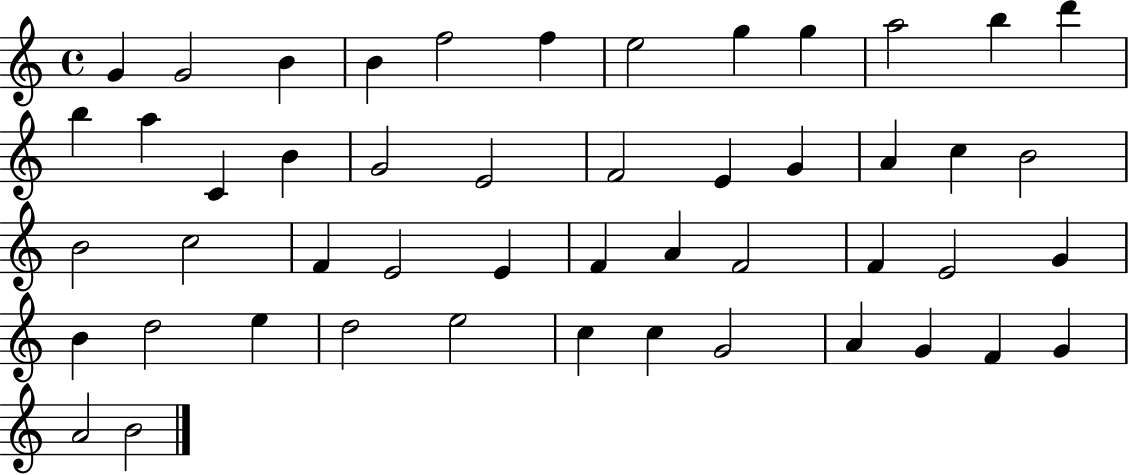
X:1
T:
M:C
L:1/8
K:C
G2 G4 B2 | B2 f4 f2 | e4 g2 g2 | a4 b2 d'2 |
b2 a2 C2 B2 | G4 E4 | F4 E2 G2 | A2 c2 B4 |
B4 c4 | F2 E4 E2 | F2 A2 F4 | F2 E4 G2 |
B2 d4 e2 | d4 e4 | c2 c2 G4 | A2 G2 F2 G2 |
A4 B4 |]